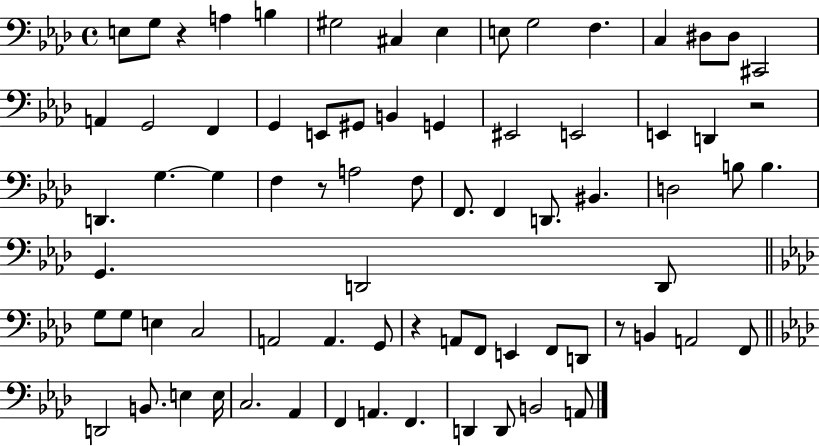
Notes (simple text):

E3/e G3/e R/q A3/q B3/q G#3/h C#3/q Eb3/q E3/e G3/h F3/q. C3/q D#3/e D#3/e C#2/h A2/q G2/h F2/q G2/q E2/e G#2/e B2/q G2/q E#2/h E2/h E2/q D2/q R/h D2/q. G3/q. G3/q F3/q R/e A3/h F3/e F2/e. F2/q D2/e. B#2/q. D3/h B3/e B3/q. G2/q. D2/h D2/e G3/e G3/e E3/q C3/h A2/h A2/q. G2/e R/q A2/e F2/e E2/q F2/e D2/e R/e B2/q A2/h F2/e D2/h B2/e. E3/q E3/s C3/h. Ab2/q F2/q A2/q. F2/q. D2/q D2/e B2/h A2/e